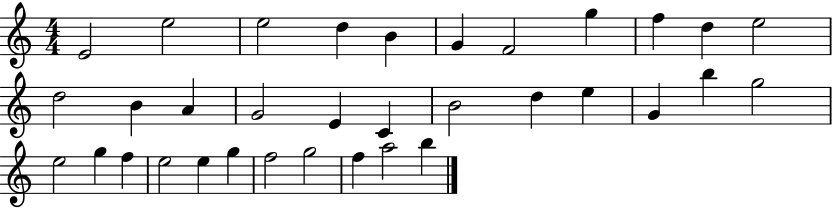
{
  \clef treble
  \numericTimeSignature
  \time 4/4
  \key c \major
  e'2 e''2 | e''2 d''4 b'4 | g'4 f'2 g''4 | f''4 d''4 e''2 | \break d''2 b'4 a'4 | g'2 e'4 c'4 | b'2 d''4 e''4 | g'4 b''4 g''2 | \break e''2 g''4 f''4 | e''2 e''4 g''4 | f''2 g''2 | f''4 a''2 b''4 | \break \bar "|."
}